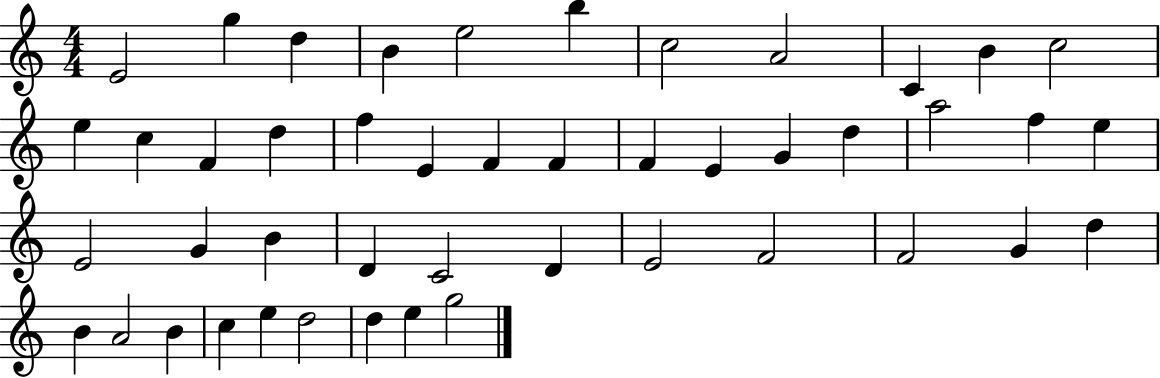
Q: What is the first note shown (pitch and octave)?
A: E4